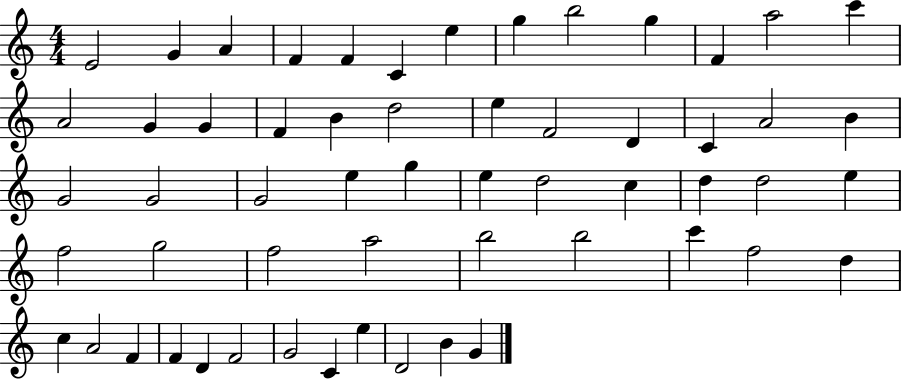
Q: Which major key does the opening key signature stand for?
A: C major